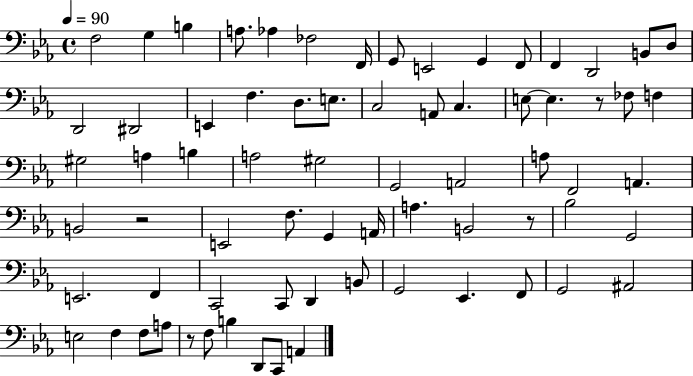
F3/h G3/q B3/q A3/e. Ab3/q Fb3/h F2/s G2/e E2/h G2/q F2/e F2/q D2/h B2/e D3/e D2/h D#2/h E2/q F3/q. D3/e. E3/e. C3/h A2/e C3/q. E3/e E3/q. R/e Fb3/e F3/q G#3/h A3/q B3/q A3/h G#3/h G2/h A2/h A3/e F2/h A2/q. B2/h R/h E2/h F3/e. G2/q A2/s A3/q. B2/h R/e Bb3/h G2/h E2/h. F2/q C2/h C2/e D2/q B2/e G2/h Eb2/q. F2/e G2/h A#2/h E3/h F3/q F3/e A3/e R/e F3/e B3/q D2/e C2/e A2/q